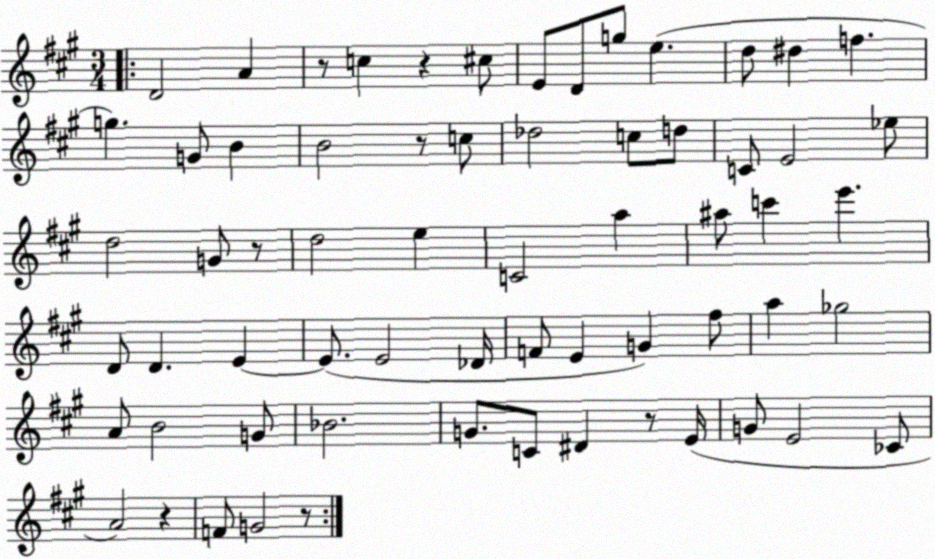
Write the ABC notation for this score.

X:1
T:
M:3/4
L:1/8
K:A
|: D4 A2 | z =c2 z2 ^c | E D =g (e3 | d ^d2 =f3 |
=g3) =G B2 | B4 z =c | _d4 =c =d | =C E4 _e |
d4 =G z | d4 e2 | =C4 a2 | ^a =c'2 e'3 |
D D3 E2- | (E3/2 E4 _D/2 | =F E2 =G2) ^f | a2 _g4 |
A B4 =G | _B6 | =G3/2 =C ^D2 z (E/2 | =G E4 _C |
A4) z2 | =F =G4 z :|